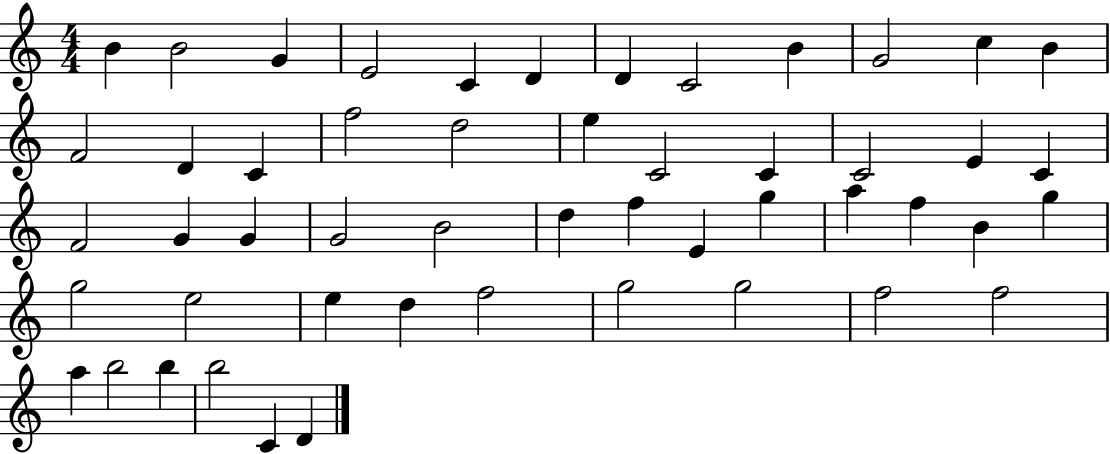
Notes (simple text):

B4/q B4/h G4/q E4/h C4/q D4/q D4/q C4/h B4/q G4/h C5/q B4/q F4/h D4/q C4/q F5/h D5/h E5/q C4/h C4/q C4/h E4/q C4/q F4/h G4/q G4/q G4/h B4/h D5/q F5/q E4/q G5/q A5/q F5/q B4/q G5/q G5/h E5/h E5/q D5/q F5/h G5/h G5/h F5/h F5/h A5/q B5/h B5/q B5/h C4/q D4/q